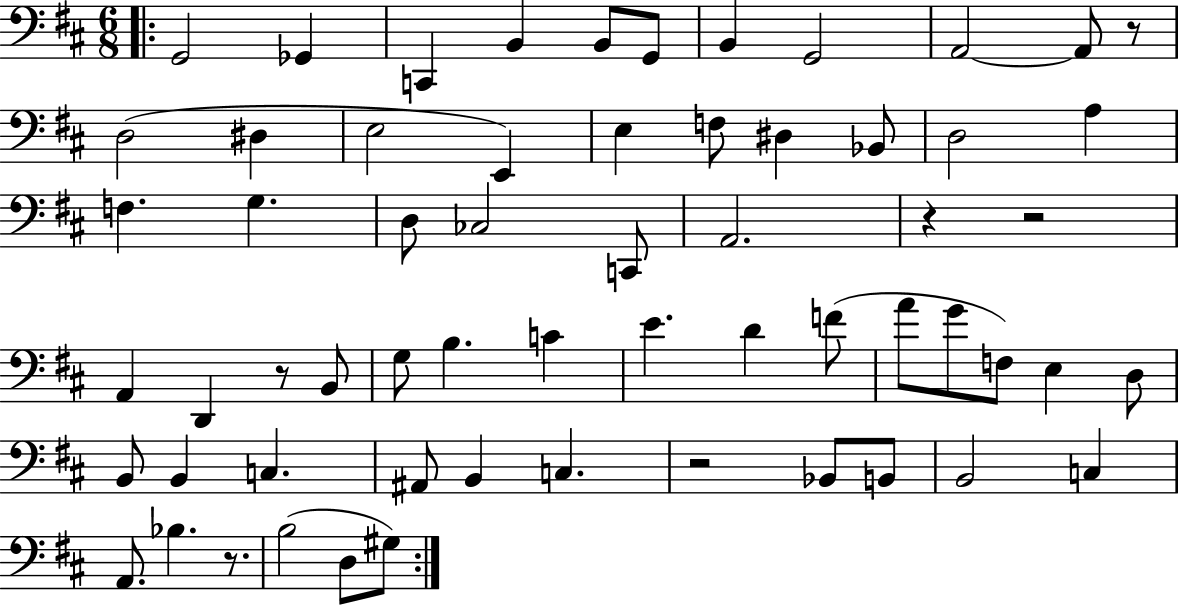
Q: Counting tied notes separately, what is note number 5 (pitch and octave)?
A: B2